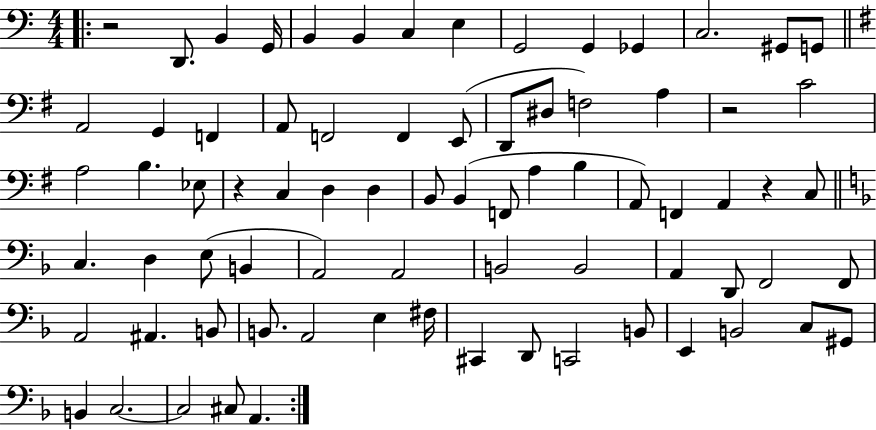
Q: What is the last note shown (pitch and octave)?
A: A2